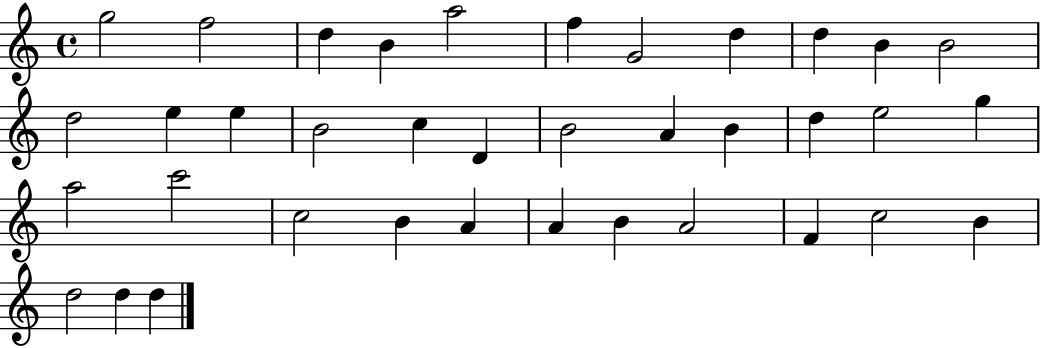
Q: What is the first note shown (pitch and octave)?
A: G5